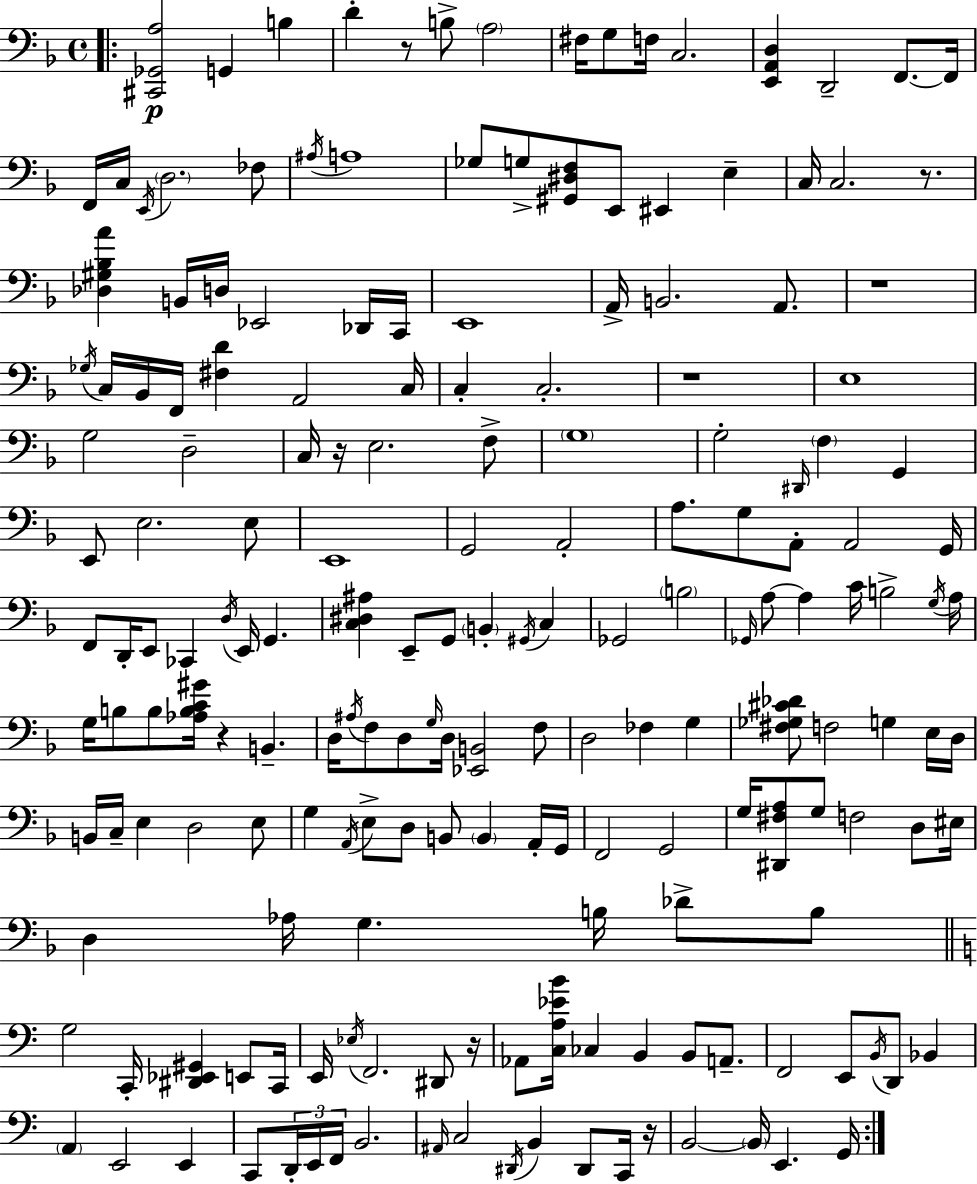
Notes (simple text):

[C#2,Gb2,A3]/h G2/q B3/q D4/q R/e B3/e A3/h F#3/s G3/e F3/s C3/h. [E2,A2,D3]/q D2/h F2/e. F2/s F2/s C3/s {E2/s} D3/h. Fb3/e {A#3/s} A3/w Gb3/e G3/e [G#2,D#3,F3]/e E2/e E#2/q E3/q C3/s C3/h. R/e. [Db3,G#3,Bb3,A4]/q B2/s D3/s Eb2/h Db2/s C2/s E2/w A2/s B2/h. A2/e. R/w {Gb3/s} C3/s Bb2/s F2/s [F#3,D4]/q A2/h C3/s C3/q C3/h. R/w E3/w G3/h D3/h C3/s R/s E3/h. F3/e G3/w G3/h {D#2/s} F3/q G2/q E2/e E3/h. E3/e E2/w G2/h A2/h A3/e. G3/e A2/e A2/h G2/s F2/e D2/s E2/e Cb2/q {D3/s} E2/s G2/q. [C3,D#3,A#3]/q E2/e G2/e B2/q {G#2/s} C3/q Gb2/h B3/h {Gb2/s} A3/e A3/q C4/s B3/h {G3/s} A3/s G3/s B3/e B3/e [Ab3,B3,C4,G#4]/s R/q B2/q. D3/s {A#3/s} F3/e D3/e {G3/s} D3/s [Eb2,B2]/h F3/e D3/h Fb3/q G3/q [F#3,Gb3,C#4,Db4]/e F3/h G3/q E3/s D3/s B2/s C3/s E3/q D3/h E3/e G3/q {A2/s} E3/e D3/e B2/e B2/q A2/s G2/s F2/h G2/h G3/s [D#2,F#3,A3]/e G3/e F3/h D3/e E#3/s D3/q Ab3/s G3/q. B3/s Db4/e B3/e G3/h C2/s [D#2,Eb2,G#2]/q E2/e C2/s E2/s {Eb3/s} F2/h. D#2/e R/s Ab2/e [C3,A3,Eb4,B4]/s Cb3/q B2/q B2/e A2/e. F2/h E2/e {B2/s} D2/e Bb2/q A2/q E2/h E2/q C2/e 3(D2/s E2/s F2/s) B2/h. {A#2/s} C3/h {D#2/s} B2/q D#2/e C2/s R/s B2/h B2/s E2/q. G2/s